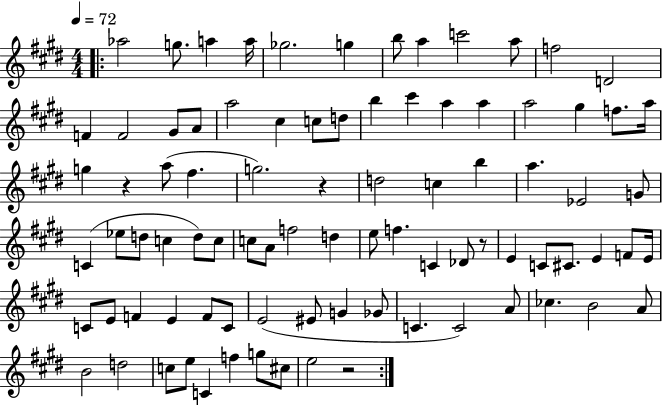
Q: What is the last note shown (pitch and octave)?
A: E5